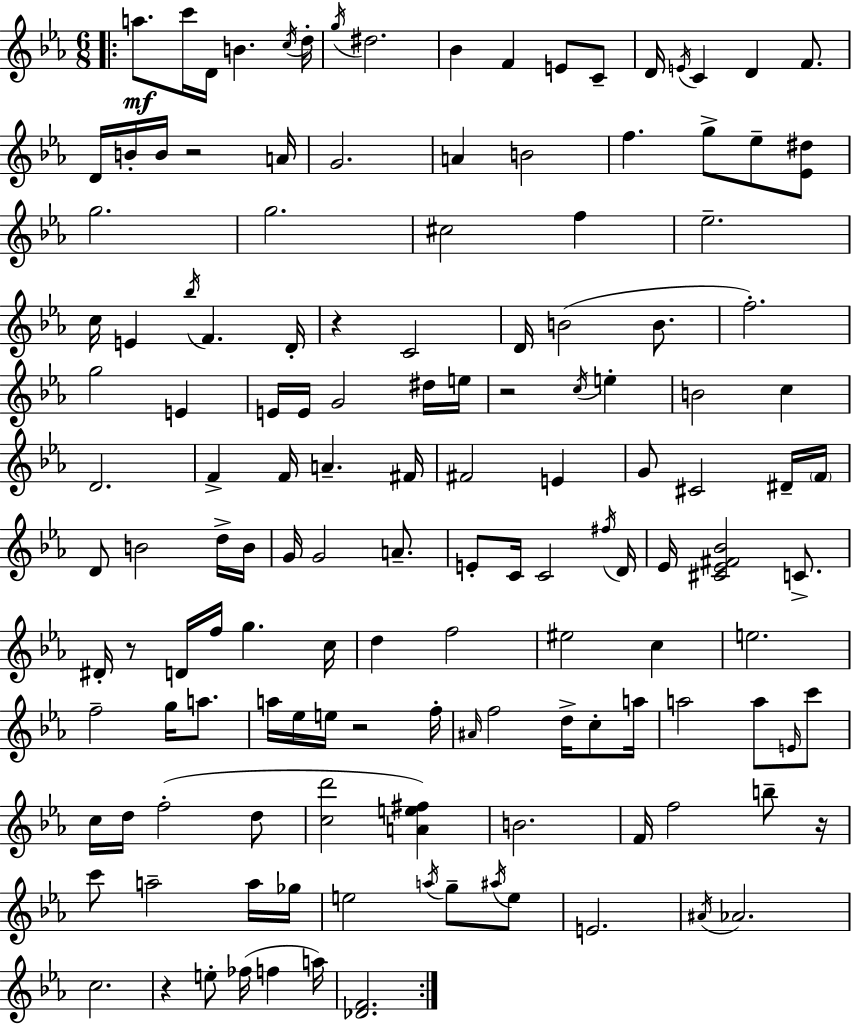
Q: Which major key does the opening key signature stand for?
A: Eb major